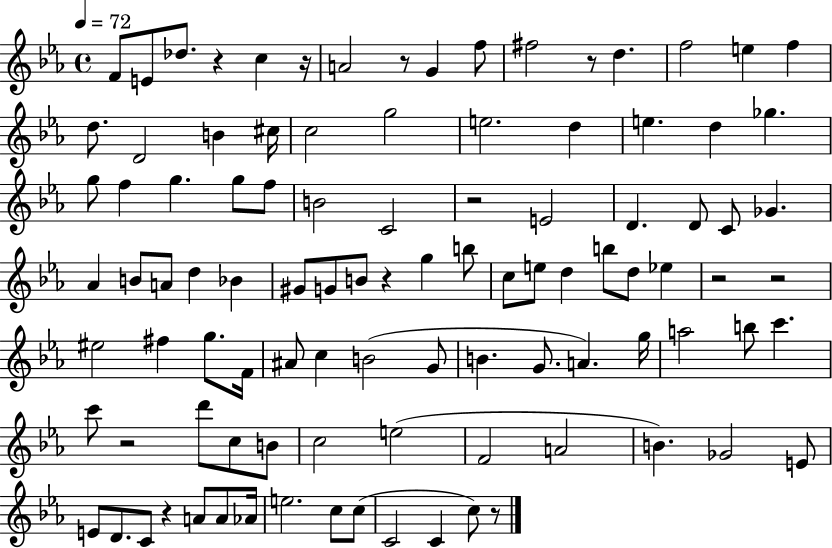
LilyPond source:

{
  \clef treble
  \time 4/4
  \defaultTimeSignature
  \key ees \major
  \tempo 4 = 72
  f'8 e'8 des''8. r4 c''4 r16 | a'2 r8 g'4 f''8 | fis''2 r8 d''4. | f''2 e''4 f''4 | \break d''8. d'2 b'4 cis''16 | c''2 g''2 | e''2. d''4 | e''4. d''4 ges''4. | \break g''8 f''4 g''4. g''8 f''8 | b'2 c'2 | r2 e'2 | d'4. d'8 c'8 ges'4. | \break aes'4 b'8 a'8 d''4 bes'4 | gis'8 g'8 b'8 r4 g''4 b''8 | c''8 e''8 d''4 b''8 d''8 ees''4 | r2 r2 | \break eis''2 fis''4 g''8. f'16 | ais'8 c''4 b'2( g'8 | b'4. g'8. a'4.) g''16 | a''2 b''8 c'''4. | \break c'''8 r2 d'''8 c''8 b'8 | c''2 e''2( | f'2 a'2 | b'4.) ges'2 e'8 | \break e'8 d'8. c'8 r4 a'8 a'8 aes'16 | e''2. c''8 c''8( | c'2 c'4 c''8) r8 | \bar "|."
}